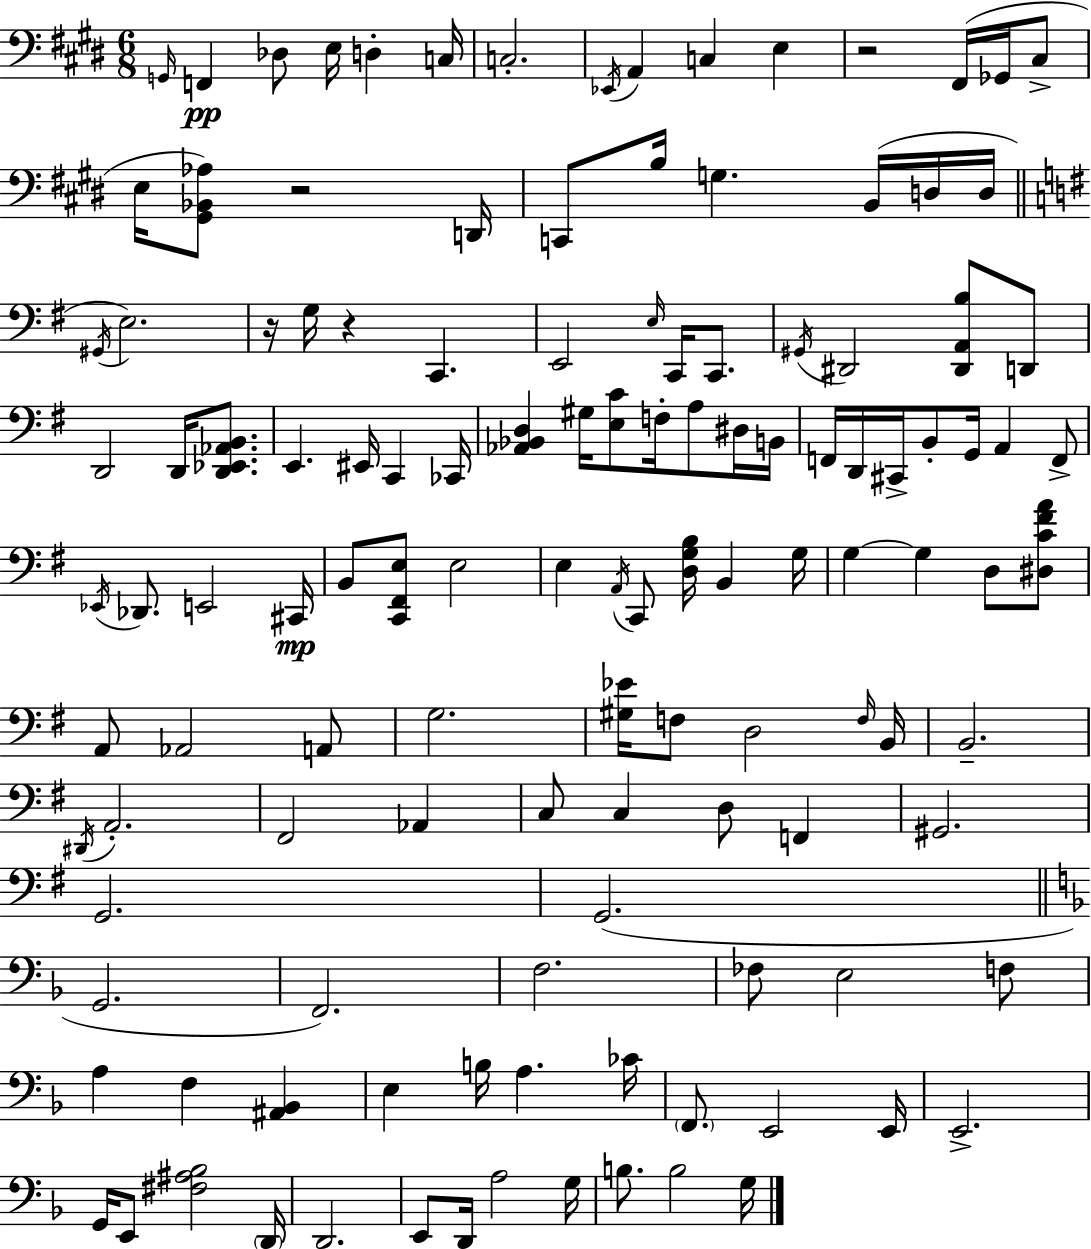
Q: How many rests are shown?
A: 4